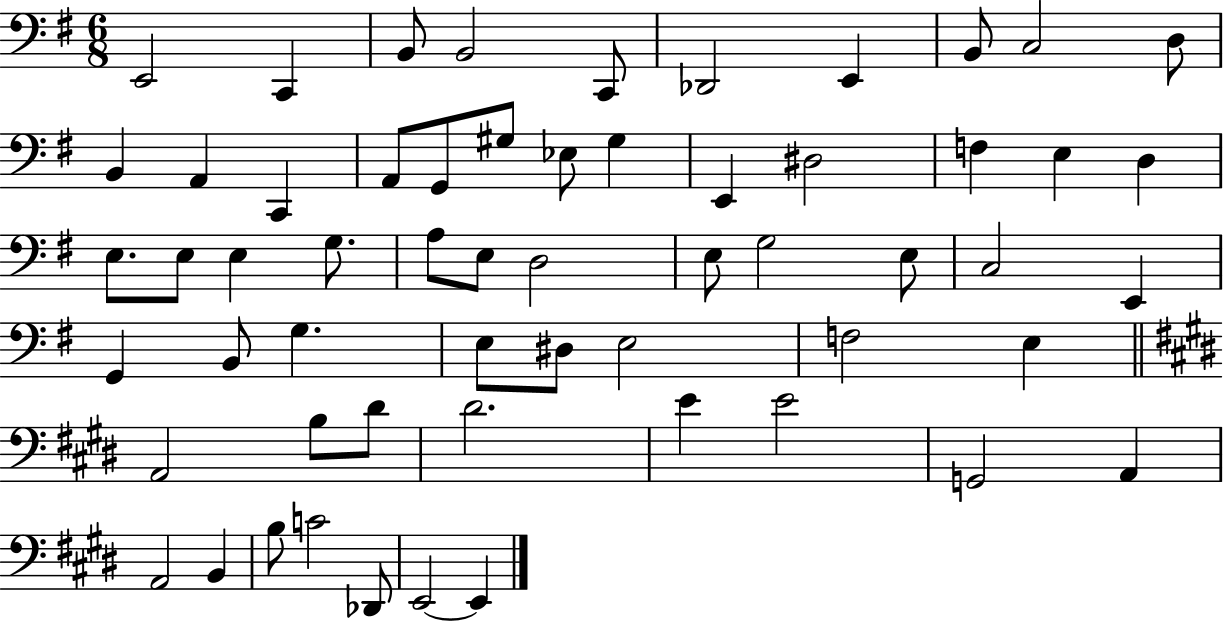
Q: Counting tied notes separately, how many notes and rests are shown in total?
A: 58